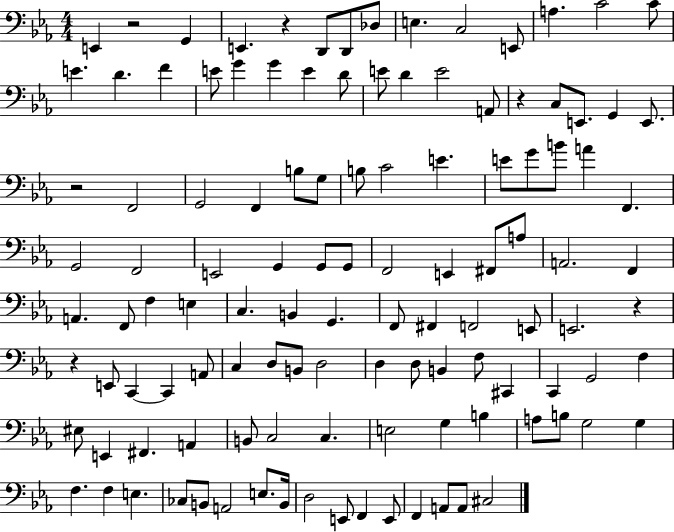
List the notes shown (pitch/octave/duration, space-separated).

E2/q R/h G2/q E2/q. R/q D2/e D2/e Db3/e E3/q. C3/h E2/e A3/q. C4/h C4/e E4/q. D4/q. F4/q E4/e G4/q G4/q E4/q D4/e E4/e D4/q E4/h A2/e R/q C3/e E2/e. G2/q E2/e. R/h F2/h G2/h F2/q B3/e G3/e B3/e C4/h E4/q. E4/e G4/e B4/e A4/q F2/q. G2/h F2/h E2/h G2/q G2/e G2/e F2/h E2/q F#2/e A3/e A2/h. F2/q A2/q. F2/e F3/q E3/q C3/q. B2/q G2/q. F2/e F#2/q F2/h E2/e E2/h. R/q R/q E2/e C2/q C2/q A2/e C3/q D3/e B2/e D3/h D3/q D3/e B2/q F3/e C#2/q C2/q G2/h F3/q E#3/e E2/q F#2/q. A2/q B2/e C3/h C3/q. E3/h G3/q B3/q A3/e B3/e G3/h G3/q F3/q. F3/q E3/q. Cb3/e B2/e A2/h E3/e. B2/s D3/h E2/e F2/q E2/e F2/q A2/e A2/e C#3/h